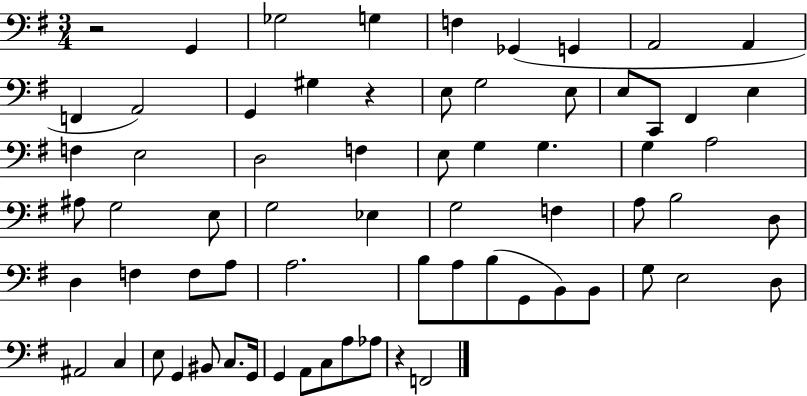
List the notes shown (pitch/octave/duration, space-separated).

R/h G2/q Gb3/h G3/q F3/q Gb2/q G2/q A2/h A2/q F2/q A2/h G2/q G#3/q R/q E3/e G3/h E3/e E3/e C2/e F#2/q E3/q F3/q E3/h D3/h F3/q E3/e G3/q G3/q. G3/q A3/h A#3/e G3/h E3/e G3/h Eb3/q G3/h F3/q A3/e B3/h D3/e D3/q F3/q F3/e A3/e A3/h. B3/e A3/e B3/e G2/e B2/e B2/e G3/e E3/h D3/e A#2/h C3/q E3/e G2/q B#2/e C3/e. G2/s G2/q A2/e C3/e A3/e Ab3/e R/q F2/h